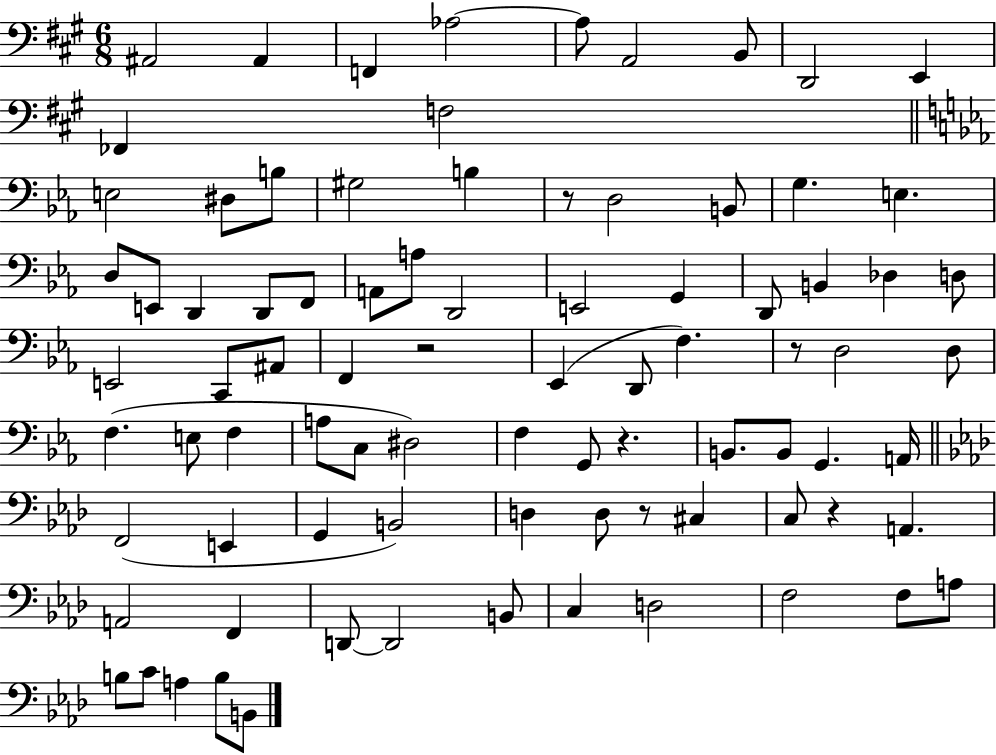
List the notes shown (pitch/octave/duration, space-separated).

A#2/h A#2/q F2/q Ab3/h Ab3/e A2/h B2/e D2/h E2/q Fb2/q F3/h E3/h D#3/e B3/e G#3/h B3/q R/e D3/h B2/e G3/q. E3/q. D3/e E2/e D2/q D2/e F2/e A2/e A3/e D2/h E2/h G2/q D2/e B2/q Db3/q D3/e E2/h C2/e A#2/e F2/q R/h Eb2/q D2/e F3/q. R/e D3/h D3/e F3/q. E3/e F3/q A3/e C3/e D#3/h F3/q G2/e R/q. B2/e. B2/e G2/q. A2/s F2/h E2/q G2/q B2/h D3/q D3/e R/e C#3/q C3/e R/q A2/q. A2/h F2/q D2/e D2/h B2/e C3/q D3/h F3/h F3/e A3/e B3/e C4/e A3/q B3/e B2/e